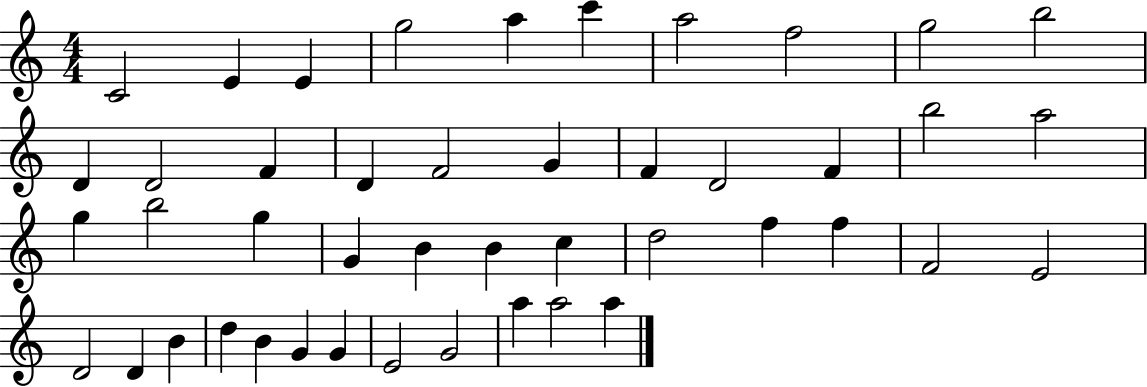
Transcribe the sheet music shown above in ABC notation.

X:1
T:
M:4/4
L:1/8
K:C
C4 E2 E2 | g4 a2 c'2 | a4 f4 | g4 b4 |
D2 D4 F2 | D2 F4 G2 | F2 D4 F2 | b4 a4 |
g2 b4 g2 | G2 B2 B2 c2 | d4 f2 f2 | F4 E4 |
D4 D2 B2 | d2 B2 G2 G2 | E4 G4 | a2 a4 a2 |]